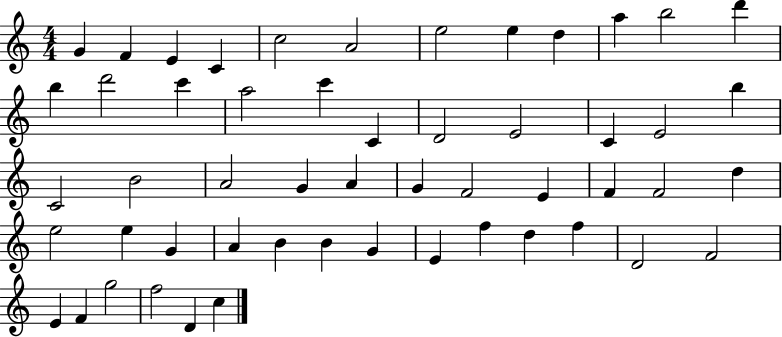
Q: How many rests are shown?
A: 0